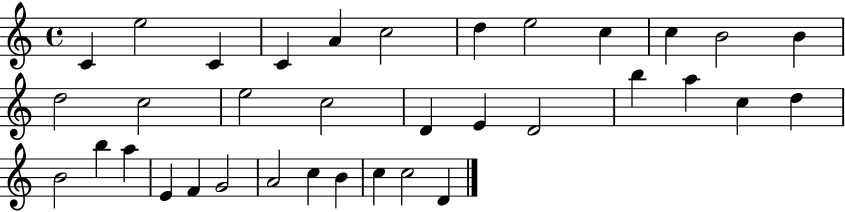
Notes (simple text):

C4/q E5/h C4/q C4/q A4/q C5/h D5/q E5/h C5/q C5/q B4/h B4/q D5/h C5/h E5/h C5/h D4/q E4/q D4/h B5/q A5/q C5/q D5/q B4/h B5/q A5/q E4/q F4/q G4/h A4/h C5/q B4/q C5/q C5/h D4/q